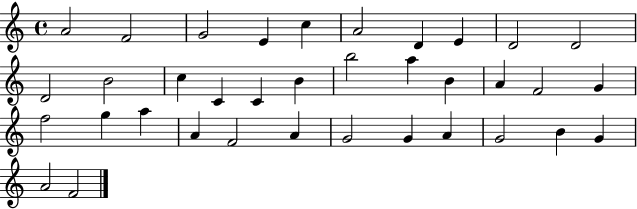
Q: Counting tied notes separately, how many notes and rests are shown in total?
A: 36